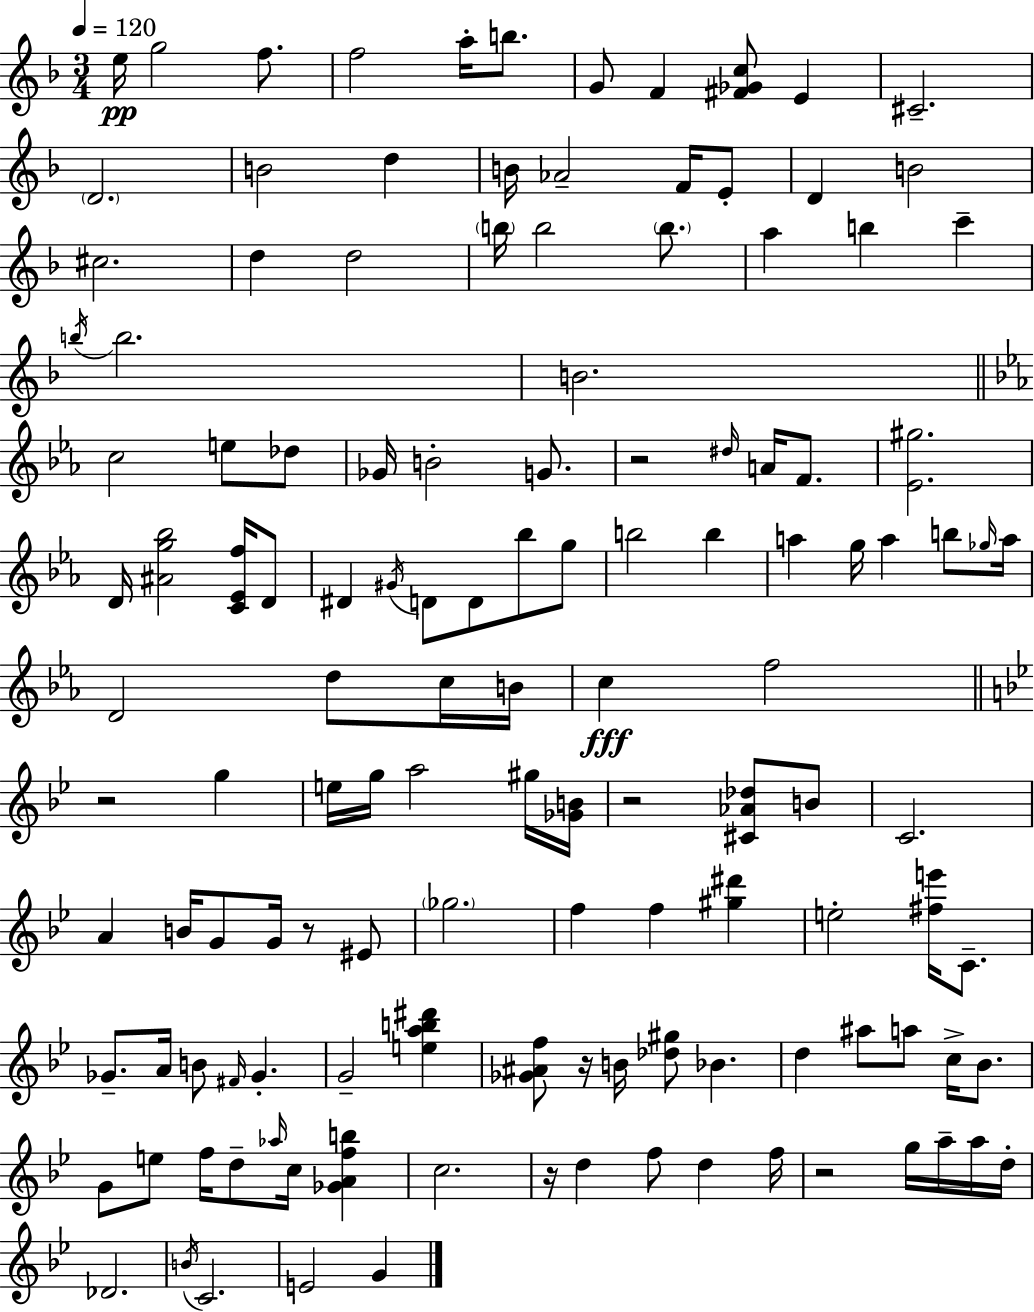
{
  \clef treble
  \numericTimeSignature
  \time 3/4
  \key d \minor
  \tempo 4 = 120
  e''16\pp g''2 f''8. | f''2 a''16-. b''8. | g'8 f'4 <fis' ges' c''>8 e'4 | cis'2.-- | \break \parenthesize d'2. | b'2 d''4 | b'16 aes'2-- f'16 e'8-. | d'4 b'2 | \break cis''2. | d''4 d''2 | \parenthesize b''16 b''2 \parenthesize b''8. | a''4 b''4 c'''4-- | \break \acciaccatura { b''16 } b''2. | b'2. | \bar "||" \break \key ees \major c''2 e''8 des''8 | ges'16 b'2-. g'8. | r2 \grace { dis''16 } a'16 f'8. | <ees' gis''>2. | \break d'16 <ais' g'' bes''>2 <c' ees' f''>16 d'8 | dis'4 \acciaccatura { gis'16 } d'8 d'8 bes''8 g''8 | b''2 b''4 | a''4 g''16 a''4 b''8 \grace { ges''16 } a''16 | \break d'2 d''8 c''16 b'16 | c''4\fff f''2 | \bar "||" \break \key bes \major r2 g''4 | e''16 g''16 a''2 gis''16 <ges' b'>16 | r2 <cis' aes' des''>8 b'8 | c'2. | \break a'4 b'16 g'8 g'16 r8 eis'8 | \parenthesize ges''2. | f''4 f''4 <gis'' dis'''>4 | e''2-. <fis'' e'''>16 c'8.-- | \break ges'8.-- a'16 b'8 \grace { fis'16 } ges'4.-. | g'2-- <e'' a'' b'' dis'''>4 | <ges' ais' f''>8 r16 b'16 <des'' gis''>8 bes'4. | d''4 ais''8 a''8 c''16-> bes'8. | \break g'8 e''8 f''16 d''8-- \grace { aes''16 } c''16 <ges' a' f'' b''>4 | c''2. | r16 d''4 f''8 d''4 f''16 | r2 g''16 a''16-- a''16 d''16-. | \break des'2. | \acciaccatura { b'16 } c'2. | e'2 g'4 | \bar "|."
}